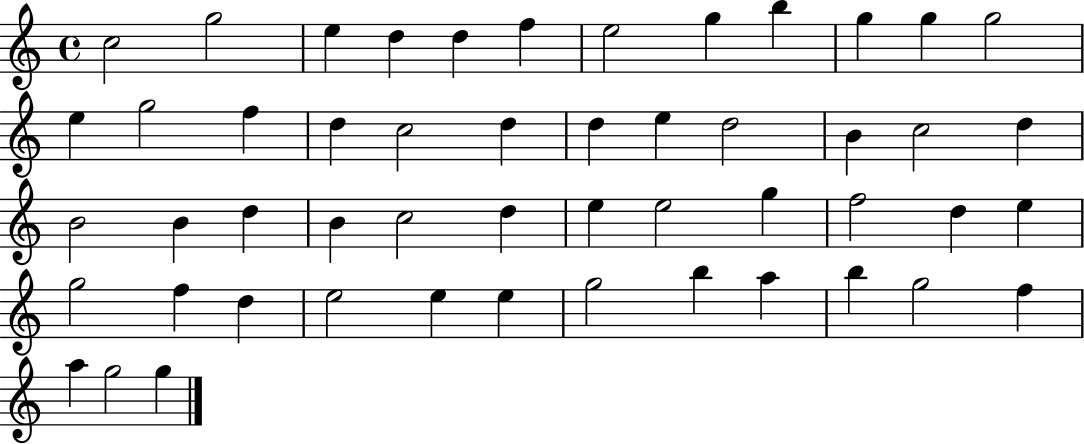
{
  \clef treble
  \time 4/4
  \defaultTimeSignature
  \key c \major
  c''2 g''2 | e''4 d''4 d''4 f''4 | e''2 g''4 b''4 | g''4 g''4 g''2 | \break e''4 g''2 f''4 | d''4 c''2 d''4 | d''4 e''4 d''2 | b'4 c''2 d''4 | \break b'2 b'4 d''4 | b'4 c''2 d''4 | e''4 e''2 g''4 | f''2 d''4 e''4 | \break g''2 f''4 d''4 | e''2 e''4 e''4 | g''2 b''4 a''4 | b''4 g''2 f''4 | \break a''4 g''2 g''4 | \bar "|."
}